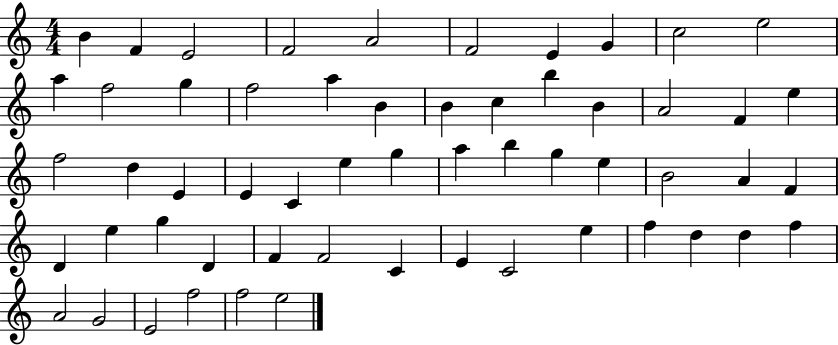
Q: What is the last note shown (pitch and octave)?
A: E5